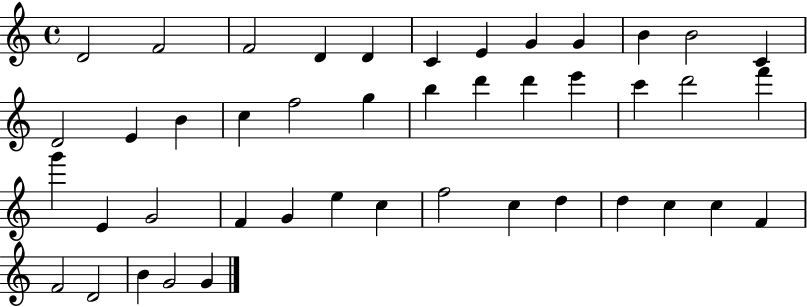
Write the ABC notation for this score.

X:1
T:
M:C
L:1/8
K:C
D4 F4 | F4 D2 D2 | C2 E2 G2 G2 | B2 B4 C2 |
D4 E2 B2 | c2 f4 g2 | b2 d'2 d'2 e'2 | c'2 d'4 f'2 |
g'2 E2 G4 | F2 G2 e2 c2 | f4 c2 d2 | d2 c2 c2 F2 |
F4 D4 | B2 G4 G2 |]